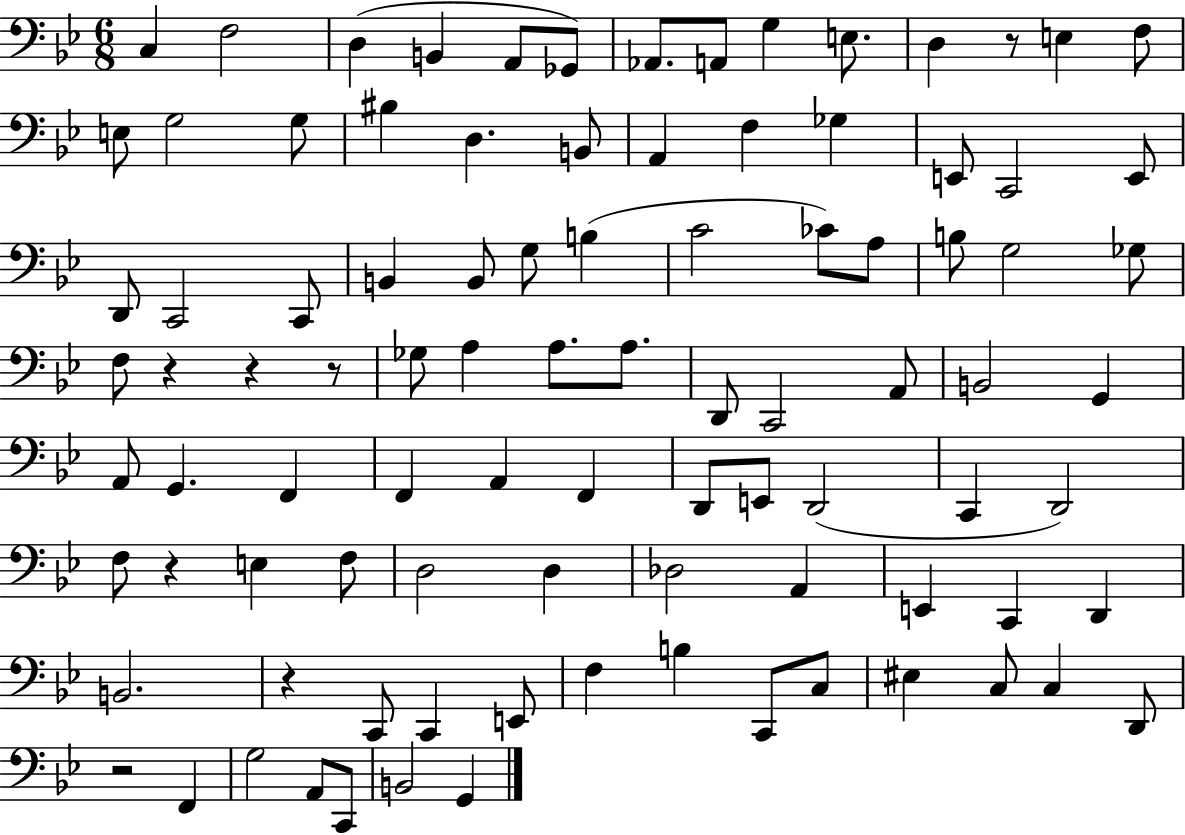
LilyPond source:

{
  \clef bass
  \numericTimeSignature
  \time 6/8
  \key bes \major
  c4 f2 | d4( b,4 a,8 ges,8) | aes,8. a,8 g4 e8. | d4 r8 e4 f8 | \break e8 g2 g8 | bis4 d4. b,8 | a,4 f4 ges4 | e,8 c,2 e,8 | \break d,8 c,2 c,8 | b,4 b,8 g8 b4( | c'2 ces'8) a8 | b8 g2 ges8 | \break f8 r4 r4 r8 | ges8 a4 a8. a8. | d,8 c,2 a,8 | b,2 g,4 | \break a,8 g,4. f,4 | f,4 a,4 f,4 | d,8 e,8 d,2( | c,4 d,2) | \break f8 r4 e4 f8 | d2 d4 | des2 a,4 | e,4 c,4 d,4 | \break b,2. | r4 c,8 c,4 e,8 | f4 b4 c,8 c8 | eis4 c8 c4 d,8 | \break r2 f,4 | g2 a,8 c,8 | b,2 g,4 | \bar "|."
}